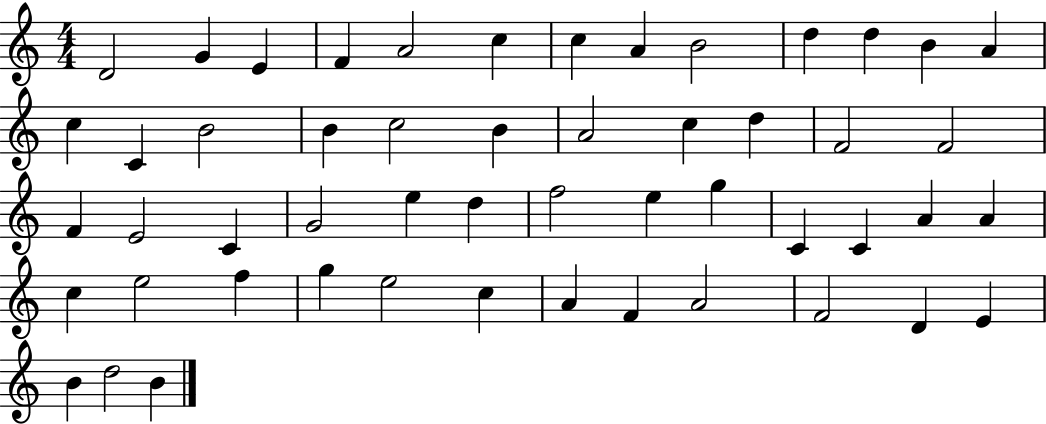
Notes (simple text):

D4/h G4/q E4/q F4/q A4/h C5/q C5/q A4/q B4/h D5/q D5/q B4/q A4/q C5/q C4/q B4/h B4/q C5/h B4/q A4/h C5/q D5/q F4/h F4/h F4/q E4/h C4/q G4/h E5/q D5/q F5/h E5/q G5/q C4/q C4/q A4/q A4/q C5/q E5/h F5/q G5/q E5/h C5/q A4/q F4/q A4/h F4/h D4/q E4/q B4/q D5/h B4/q